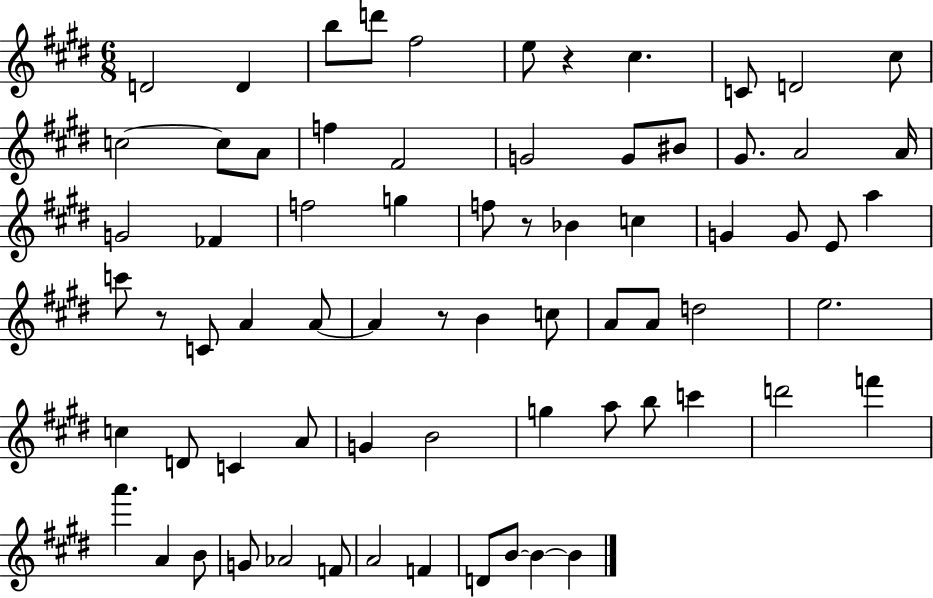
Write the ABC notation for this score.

X:1
T:
M:6/8
L:1/8
K:E
=D4 =D2 | b =d' f4 | e z2 c3 | =C =D4 ^c |
=c4- =c A | =f2 ^F4 | =G4 =G ^B | G3/2 A4 A/2 |
=G4 _F2 | =f4 =g2 | =f z _B2 =c2 | =G2 =G E a2 |
=c' z =C A2 A- | A2 z B2 =c | A A =d4 | e6 |
=c2 =D =C2 A | =G2 B4 | =g2 a b =c'2 | =d'4 =f'2 |
a'3 A2 B | =G _A4 =F | A4 =F2 | =D B- B2- B2 |]